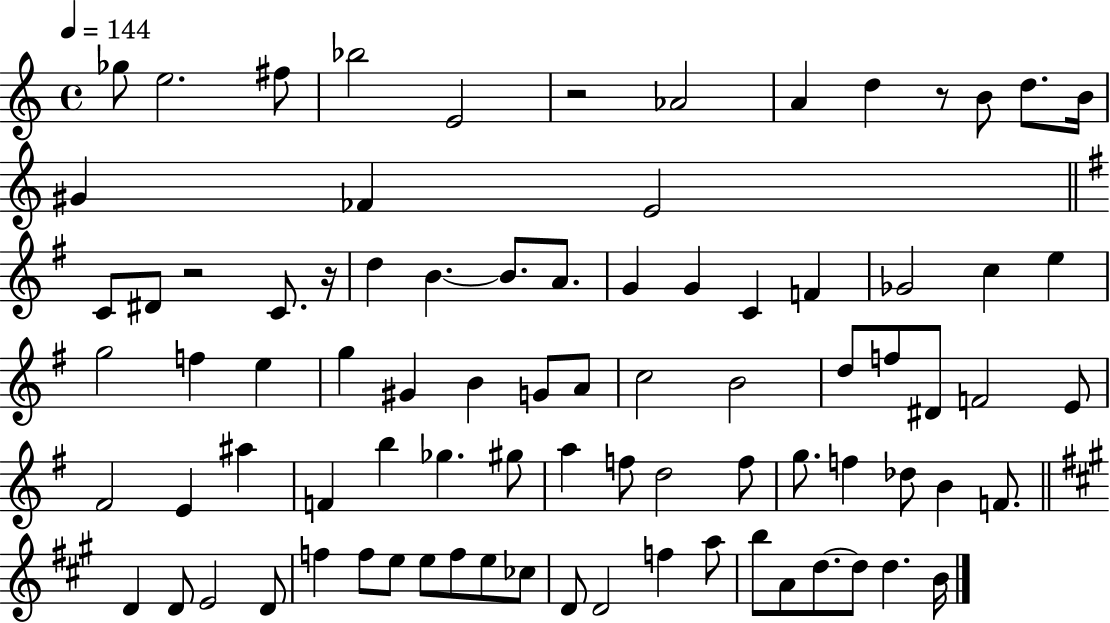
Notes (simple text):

Gb5/e E5/h. F#5/e Bb5/h E4/h R/h Ab4/h A4/q D5/q R/e B4/e D5/e. B4/s G#4/q Fb4/q E4/h C4/e D#4/e R/h C4/e. R/s D5/q B4/q. B4/e. A4/e. G4/q G4/q C4/q F4/q Gb4/h C5/q E5/q G5/h F5/q E5/q G5/q G#4/q B4/q G4/e A4/e C5/h B4/h D5/e F5/e D#4/e F4/h E4/e F#4/h E4/q A#5/q F4/q B5/q Gb5/q. G#5/e A5/q F5/e D5/h F5/e G5/e. F5/q Db5/e B4/q F4/e. D4/q D4/e E4/h D4/e F5/q F5/e E5/e E5/e F5/e E5/e Cb5/e D4/e D4/h F5/q A5/e B5/e A4/e D5/e. D5/e D5/q. B4/s